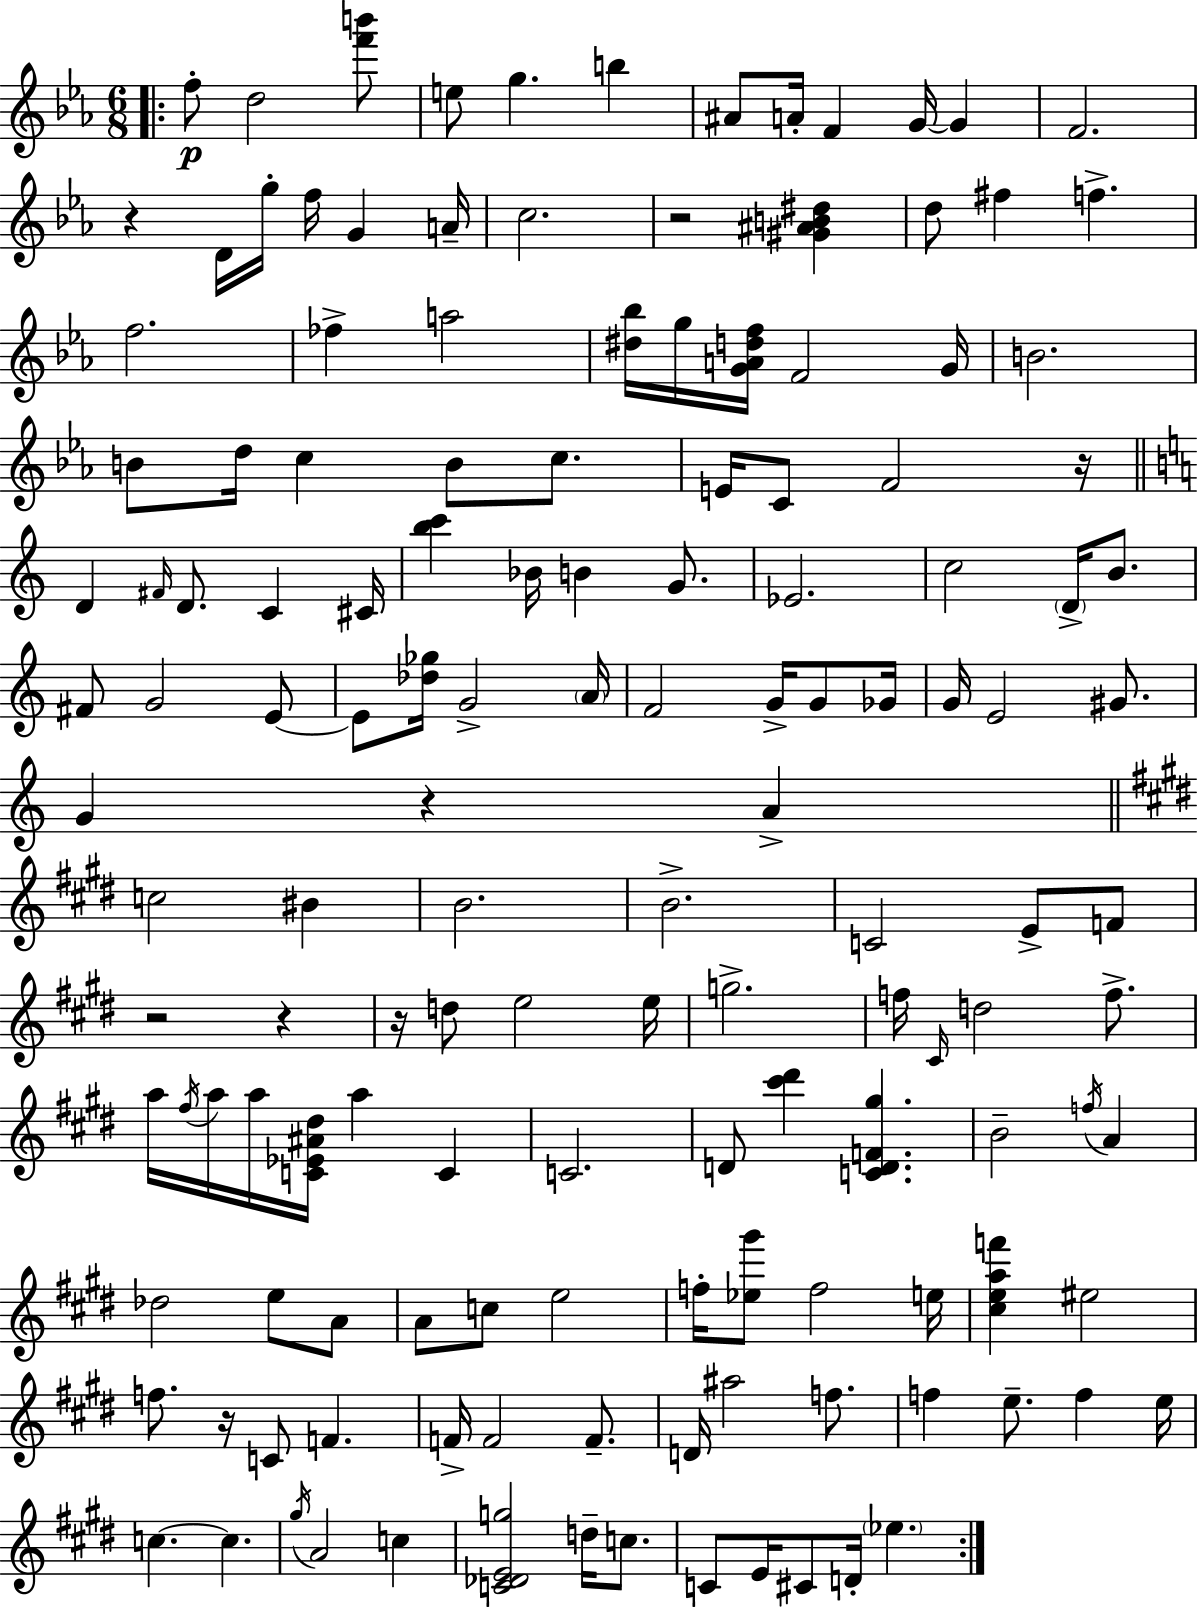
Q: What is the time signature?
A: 6/8